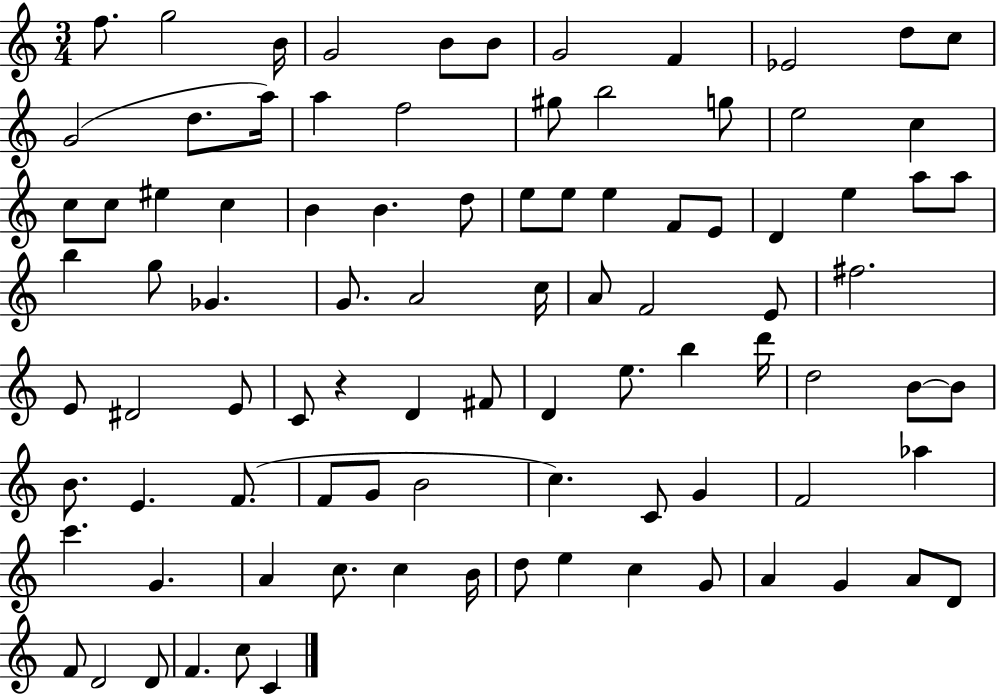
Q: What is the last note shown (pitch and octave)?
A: C4